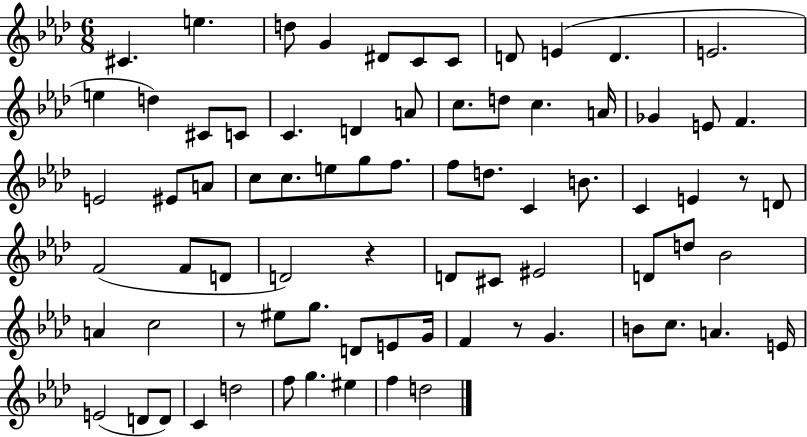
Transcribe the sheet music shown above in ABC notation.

X:1
T:
M:6/8
L:1/8
K:Ab
^C3 =e3 | =d G2 ^D C C | =D (=E2 =D3 | =E6 |
=e2 =d2) ^C =C | C3 =D2 =A | c3/2 =d c3 =A/2 | _G2 =E F3 |
=E4 ^E =A | c c3/2 =e g f3/2 | f =d3/2 C2 =B3/2 | C2 =E2 z =D |
(F4 F =D | =D4) z2 | =D ^C ^E4 | =D =d B4 |
=A2 c4 | z ^e g3/2 =D =E G/2 | F2 z G3 | =B c3/2 =A3 =E/2 |
(=E4 =D =D) | C2 =d4 | f g3 ^e2 | f2 =d4 |]